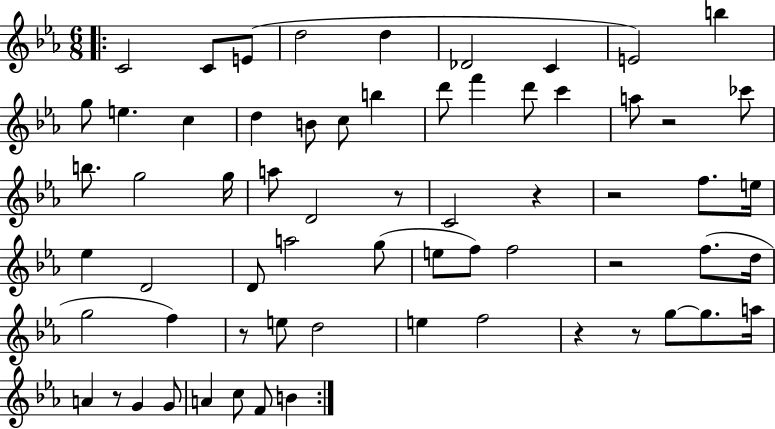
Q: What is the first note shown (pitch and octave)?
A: C4